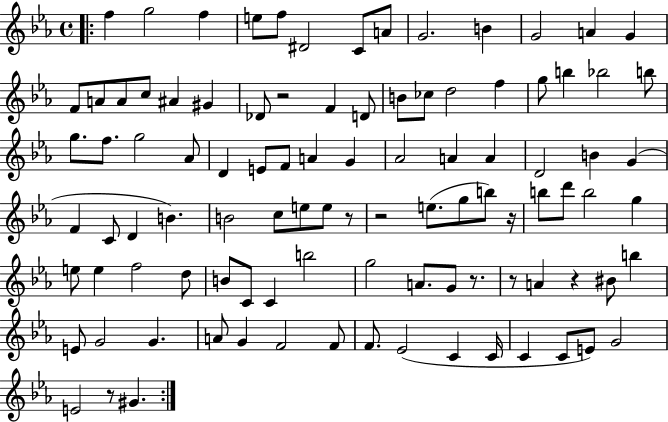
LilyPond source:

{
  \clef treble
  \time 4/4
  \defaultTimeSignature
  \key ees \major
  \repeat volta 2 { \bar ".|:" f''4 g''2 f''4 | e''8 f''8 dis'2 c'8 a'8 | g'2. b'4 | g'2 a'4 g'4 | \break f'8 a'8 a'8 c''8 ais'4 gis'4 | des'8 r2 f'4 d'8 | b'8 ces''8 d''2 f''4 | g''8 b''4 bes''2 b''8 | \break g''8. f''8. g''2 aes'8 | d'4 e'8 f'8 a'4 g'4 | aes'2 a'4 a'4 | d'2 b'4 g'4( | \break f'4 c'8 d'4 b'4.) | b'2 c''8 e''8 e''8 r8 | r2 e''8.( g''8 b''8) r16 | b''8 d'''8 b''2 g''4 | \break e''8 e''4 f''2 d''8 | b'8 c'8 c'4 b''2 | g''2 a'8. g'8 r8. | r8 a'4 r4 bis'8 b''4 | \break e'8 g'2 g'4. | a'8 g'4 f'2 f'8 | f'8. ees'2( c'4 c'16 | c'4 c'8 e'8) g'2 | \break e'2 r8 gis'4. | }
}